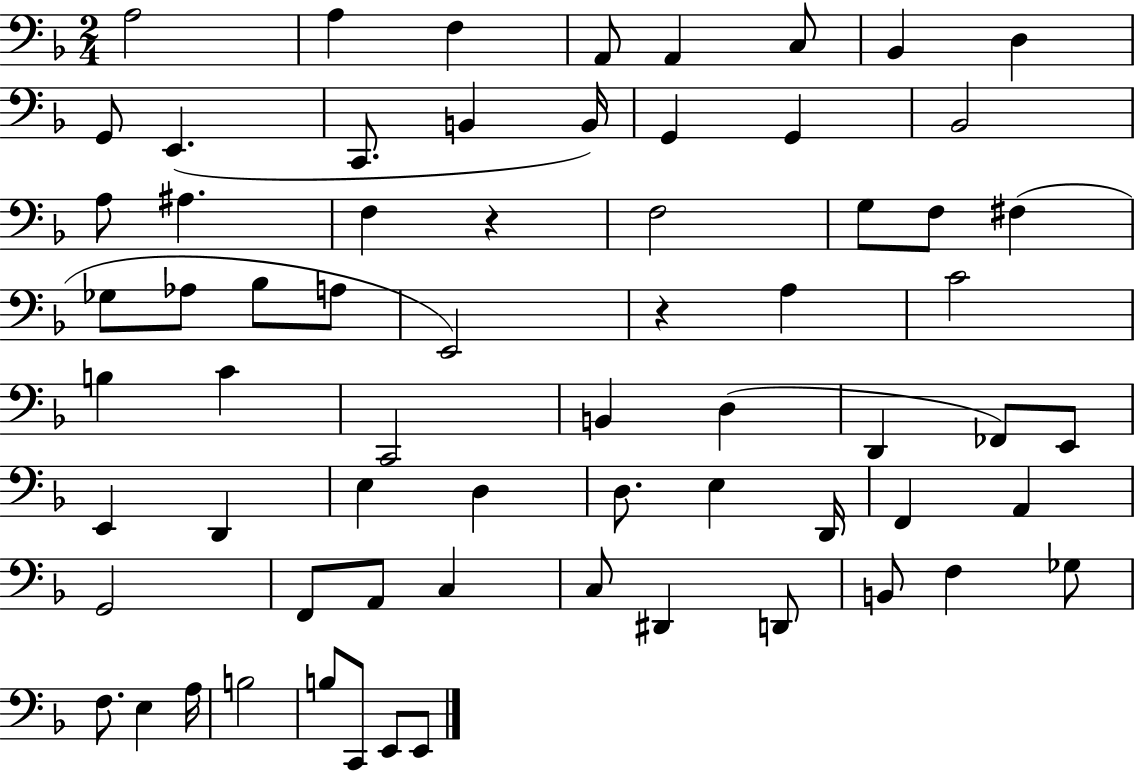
{
  \clef bass
  \numericTimeSignature
  \time 2/4
  \key f \major
  a2 | a4 f4 | a,8 a,4 c8 | bes,4 d4 | \break g,8 e,4.( | c,8. b,4 b,16) | g,4 g,4 | bes,2 | \break a8 ais4. | f4 r4 | f2 | g8 f8 fis4( | \break ges8 aes8 bes8 a8 | e,2) | r4 a4 | c'2 | \break b4 c'4 | c,2 | b,4 d4( | d,4 fes,8) e,8 | \break e,4 d,4 | e4 d4 | d8. e4 d,16 | f,4 a,4 | \break g,2 | f,8 a,8 c4 | c8 dis,4 d,8 | b,8 f4 ges8 | \break f8. e4 a16 | b2 | b8 c,8 e,8 e,8 | \bar "|."
}